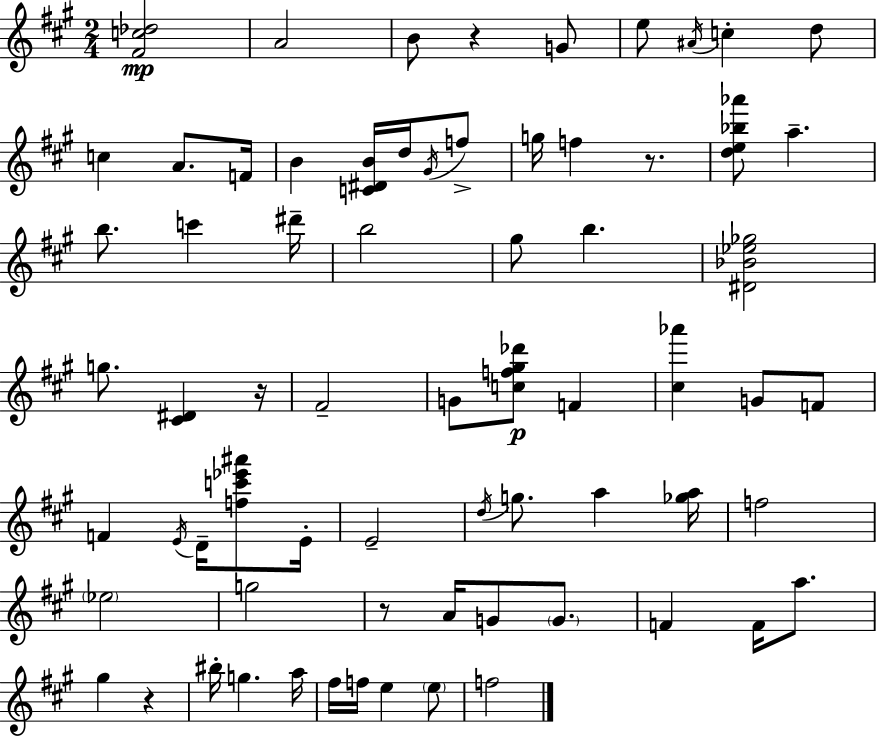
X:1
T:
M:2/4
L:1/8
K:A
!mp![F=c_d]4 | A4 | B z2 =G | e {/^A/2} .=c2 d |
=c2 A3/2 =F/2 | B2 [=C^DB]/2 =d/2 {/G/2} !accent!=f | =g/2 =f2 z3/2 | [de_b_a'] !tenuto!=a3 |
b3/2 =c'2 !tenuto!^d'/2 | b4 | g b3 | [^D_B_e_g]4 |
=g3/2 [C^D]2 z/2 | !tenuto!F4 | =G !p![=c=f^g_d'] =F2 | [c_a']2 =G =F |
=F2 {/E/2} !tenuto!D/2 [=f=c'_e'^a'] .=E/2 | !tenuto!E4 | {/d/2} =g3/2 a2 [_ga]/2 | =f4 |
_e4 | =g4 | z A/2 =G =G3/2 | =F2 =F/2 a3/2 |
g2 z2 | .^b/2 =g3 a/2 | f/2 =f/2 e2 e | =f4 |]